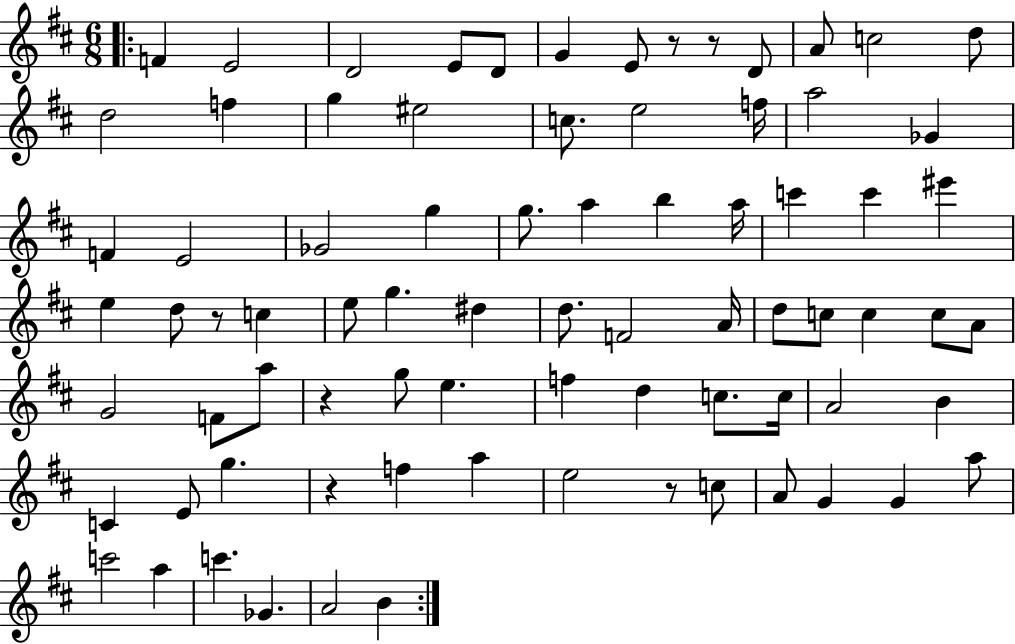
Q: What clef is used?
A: treble